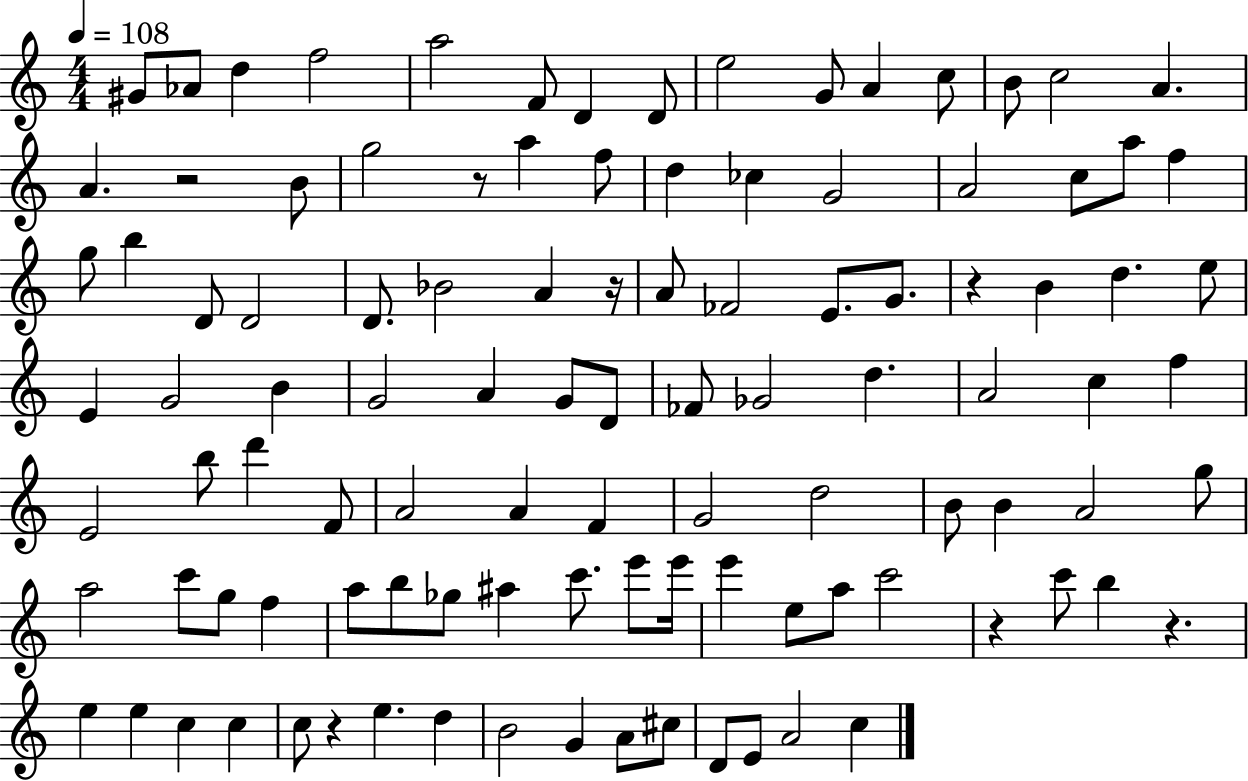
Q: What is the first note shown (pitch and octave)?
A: G#4